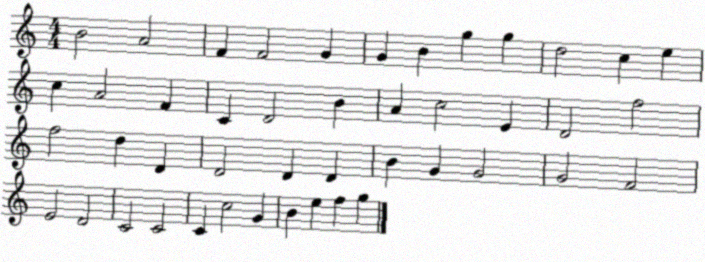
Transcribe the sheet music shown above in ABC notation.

X:1
T:
M:4/4
L:1/8
K:C
B4 A4 | F2 F4 G2 | G2 B2 g2 g2 | d4 c2 e2 |
c2 A4 F2 | C2 D4 B2 | A2 c4 E2 | D4 f4 |
f4 d2 D2 | D4 D2 D2 | B2 G2 G4 | G4 F4 |
E4 D4 | C4 C4 | C2 c4 G2 | B2 e2 f2 g2 |]